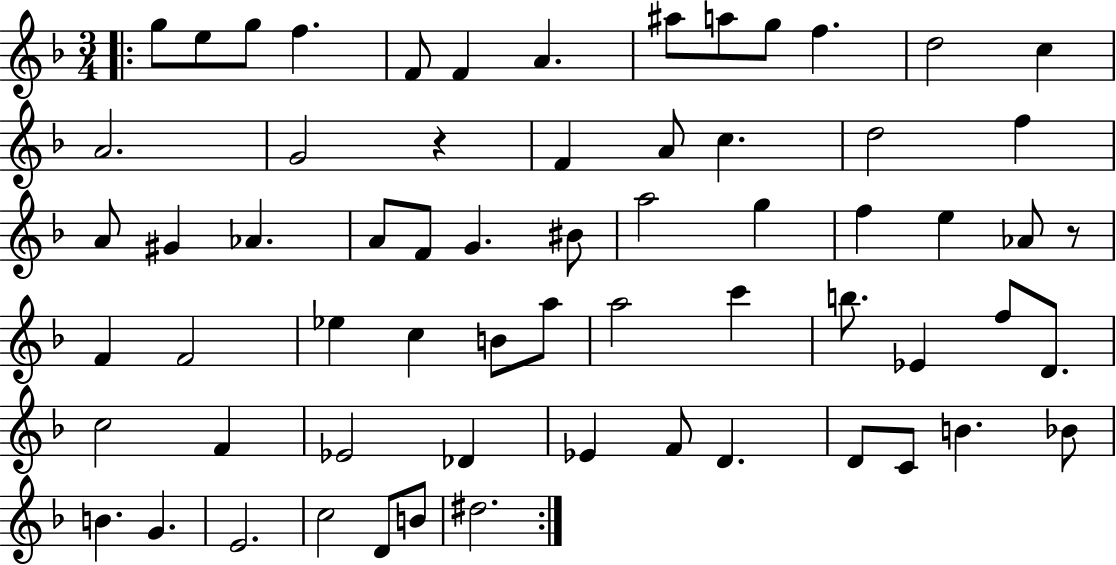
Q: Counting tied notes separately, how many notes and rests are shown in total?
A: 64